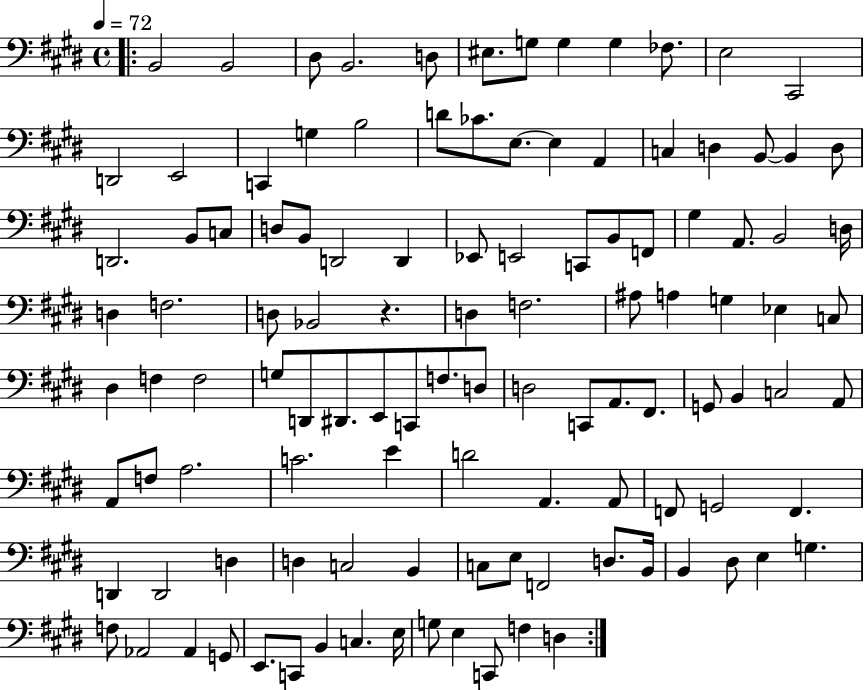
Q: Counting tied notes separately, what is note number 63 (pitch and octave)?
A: F3